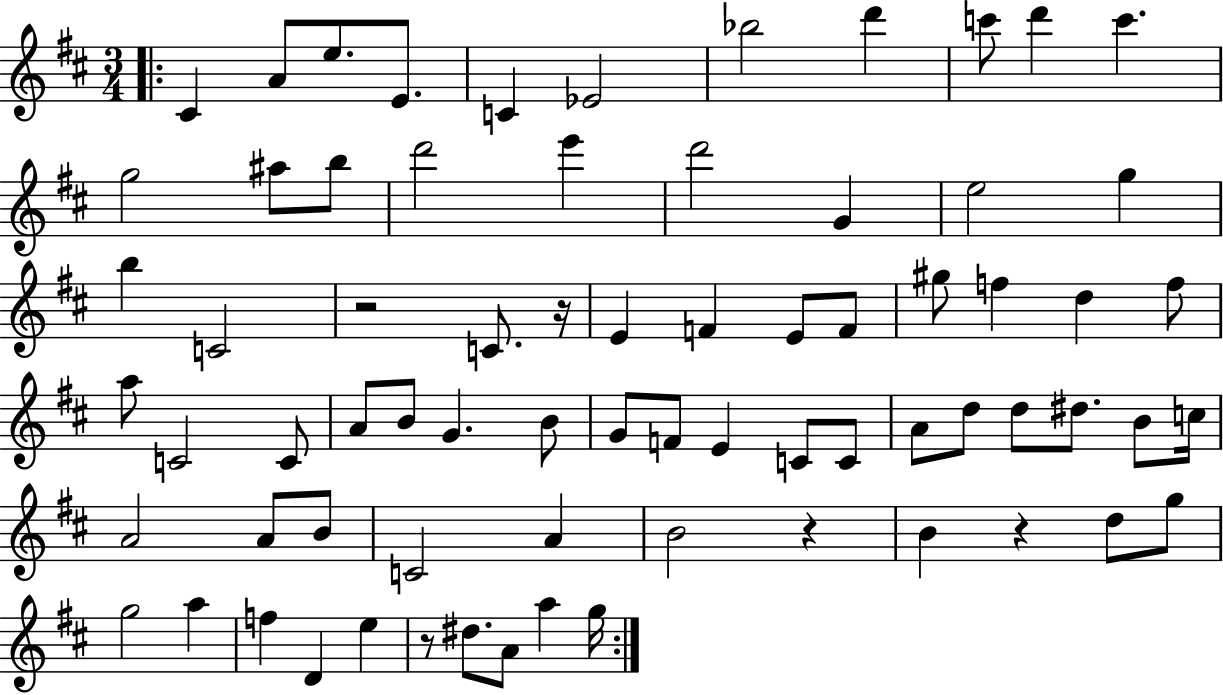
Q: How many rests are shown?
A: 5